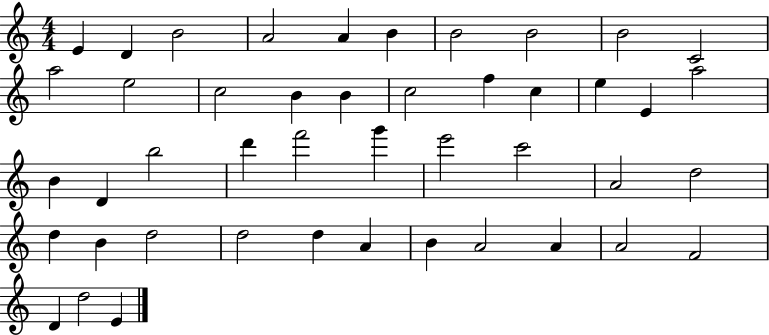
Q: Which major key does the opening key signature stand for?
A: C major